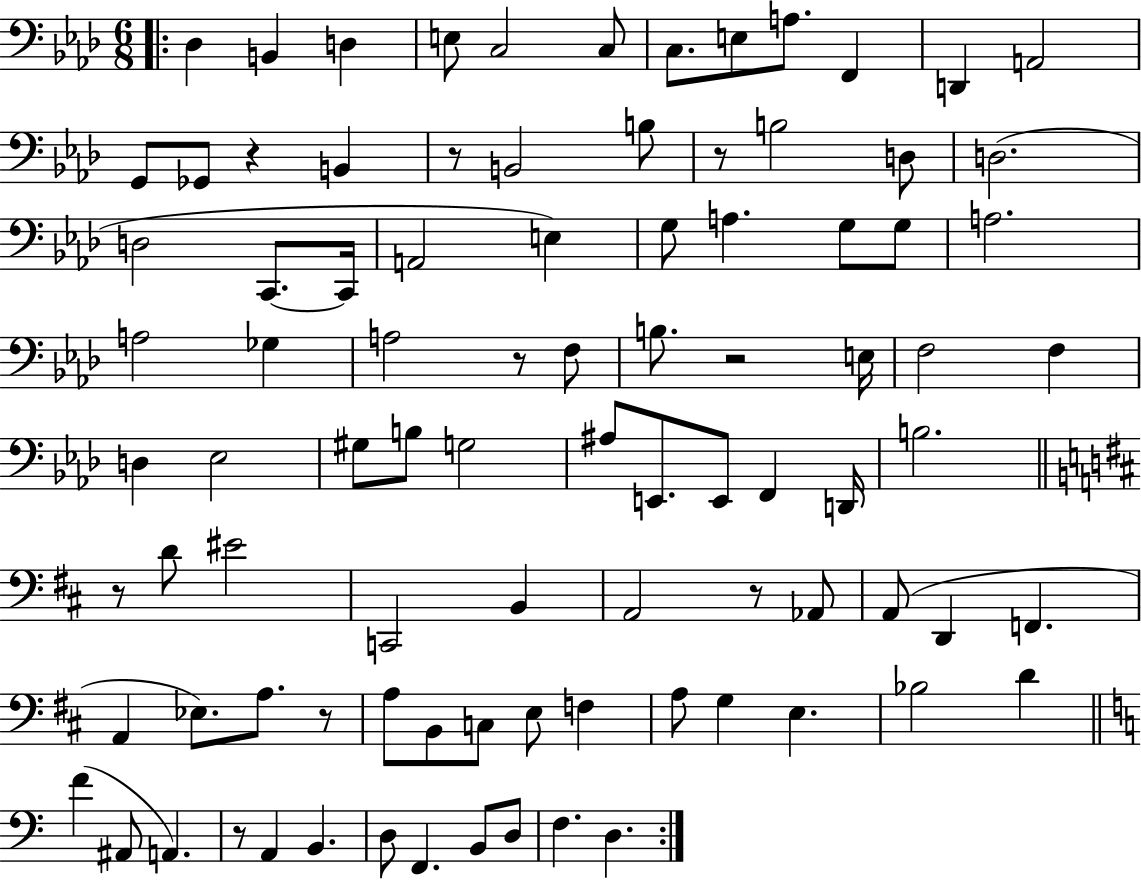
X:1
T:
M:6/8
L:1/8
K:Ab clef=bass
|: D,2 =B,,2 =D,2 | =E, C,4 C, | C,3/2 =E, =A,3/2 F,,2 | =D,,2 =A,,4 |
G,, _G,, z2 =B,,2 | z =B,,4 =B, | z =B,4 =D, | (=D,6 |
=D,4 C,,3/2- C,,/2 | =A,,4 =E,2) | G, =A,3 G, G, | =A,6 |
=A,4 _G,2 | =A,4 z F, | =B,3/2 z4 =E,/2 | F,4 F,2 |
=D,2 E,4 | ^G, =B, =G,4 | ^A, =E,,3/2 =E,, F,,2 =D,,/2 | =B,6 ||
K:D clef=bass
z D ^E4 | =C,,4 B,,2 | A,,4 z _A,, | (A,, D,,2 =F,,3 |
A,,2 _E,3/2) A,3/2 z | A, B,, =C, E, =F,2 | A, G,2 E,3 | _B,4 D2 ||
K:C clef=bass
(F2 ^A,, =A,,3) | z A,,2 B,,3 | D, F,,3 B,, D, | F,3 D,3 :|